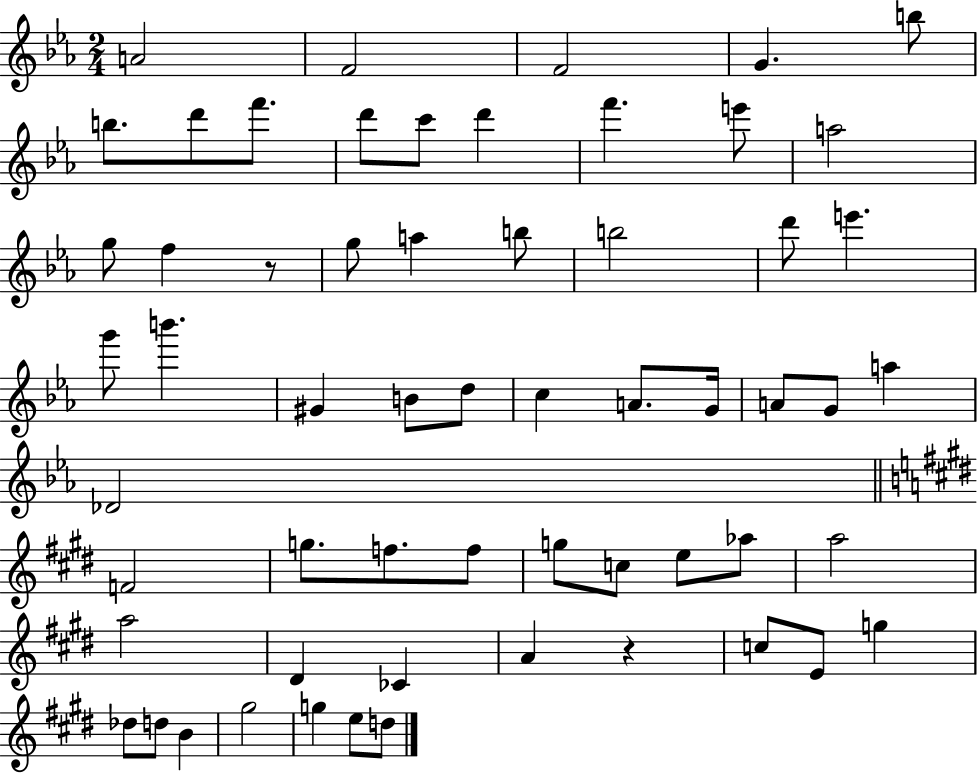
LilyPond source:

{
  \clef treble
  \numericTimeSignature
  \time 2/4
  \key ees \major
  a'2 | f'2 | f'2 | g'4. b''8 | \break b''8. d'''8 f'''8. | d'''8 c'''8 d'''4 | f'''4. e'''8 | a''2 | \break g''8 f''4 r8 | g''8 a''4 b''8 | b''2 | d'''8 e'''4. | \break g'''8 b'''4. | gis'4 b'8 d''8 | c''4 a'8. g'16 | a'8 g'8 a''4 | \break des'2 | \bar "||" \break \key e \major f'2 | g''8. f''8. f''8 | g''8 c''8 e''8 aes''8 | a''2 | \break a''2 | dis'4 ces'4 | a'4 r4 | c''8 e'8 g''4 | \break des''8 d''8 b'4 | gis''2 | g''4 e''8 d''8 | \bar "|."
}